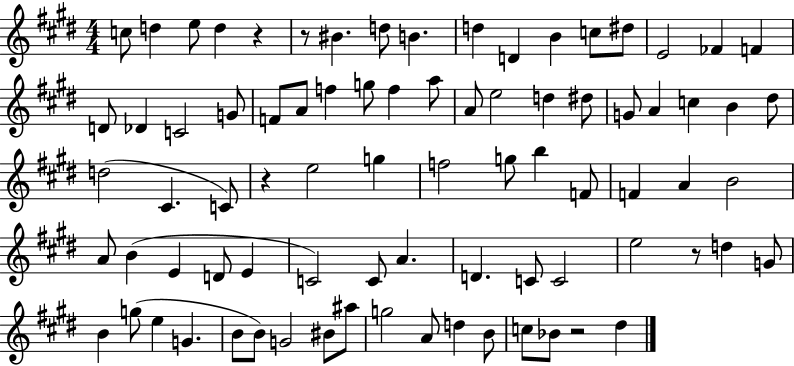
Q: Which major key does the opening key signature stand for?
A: E major